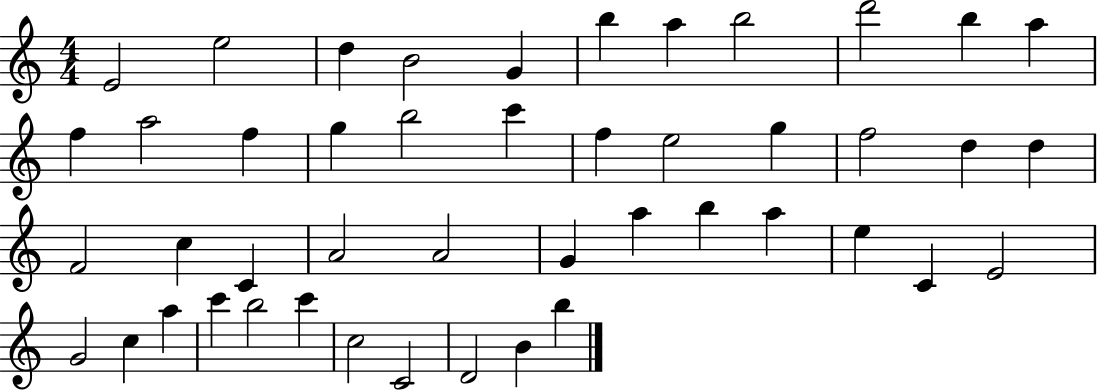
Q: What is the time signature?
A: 4/4